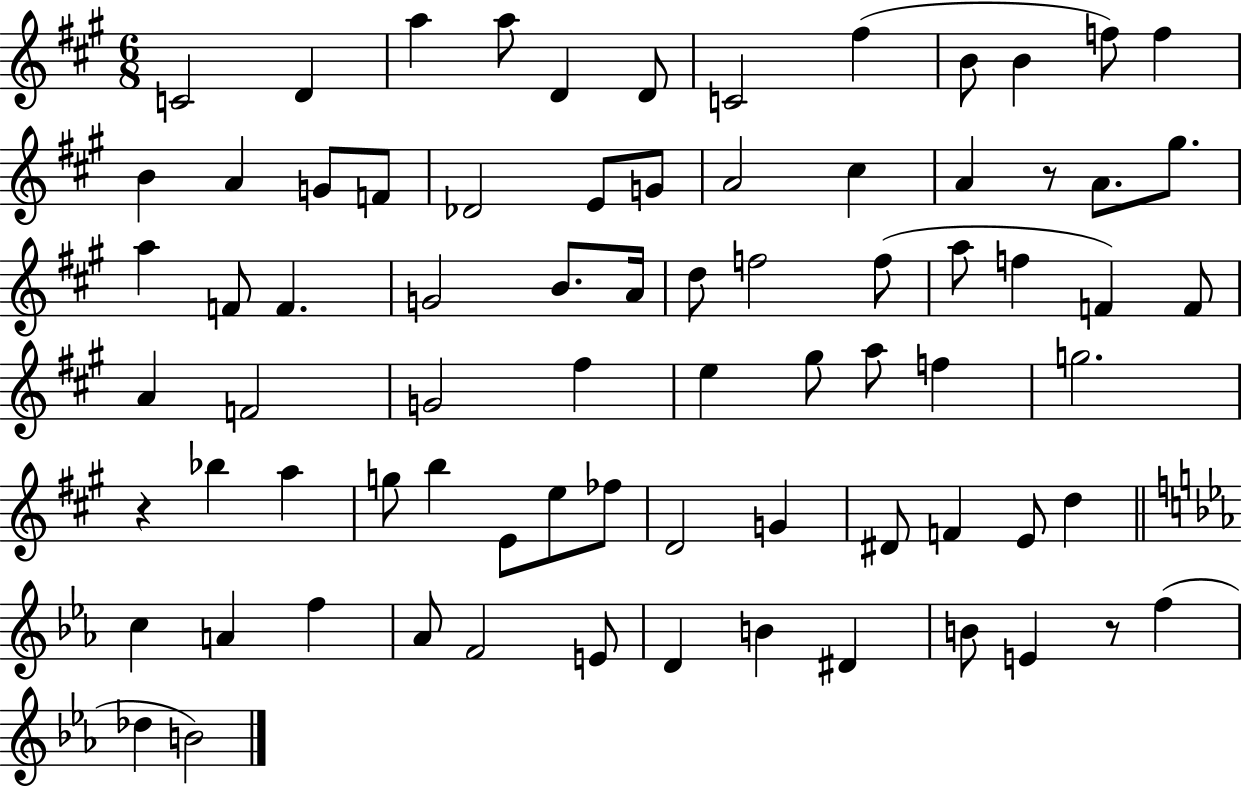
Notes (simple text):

C4/h D4/q A5/q A5/e D4/q D4/e C4/h F#5/q B4/e B4/q F5/e F5/q B4/q A4/q G4/e F4/e Db4/h E4/e G4/e A4/h C#5/q A4/q R/e A4/e. G#5/e. A5/q F4/e F4/q. G4/h B4/e. A4/s D5/e F5/h F5/e A5/e F5/q F4/q F4/e A4/q F4/h G4/h F#5/q E5/q G#5/e A5/e F5/q G5/h. R/q Bb5/q A5/q G5/e B5/q E4/e E5/e Fb5/e D4/h G4/q D#4/e F4/q E4/e D5/q C5/q A4/q F5/q Ab4/e F4/h E4/e D4/q B4/q D#4/q B4/e E4/q R/e F5/q Db5/q B4/h